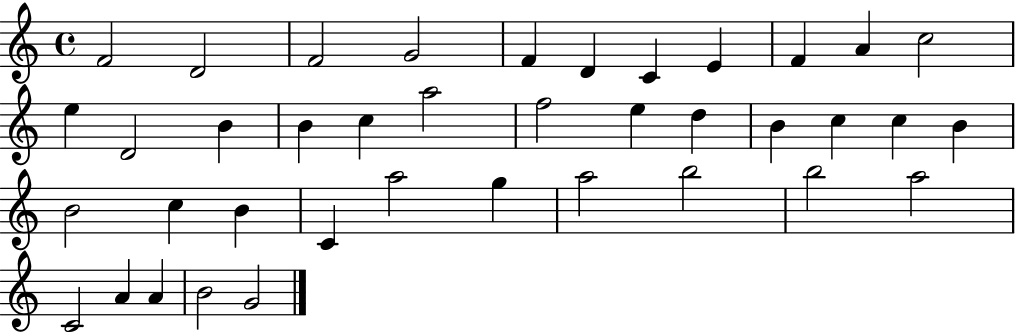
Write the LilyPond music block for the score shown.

{
  \clef treble
  \time 4/4
  \defaultTimeSignature
  \key c \major
  f'2 d'2 | f'2 g'2 | f'4 d'4 c'4 e'4 | f'4 a'4 c''2 | \break e''4 d'2 b'4 | b'4 c''4 a''2 | f''2 e''4 d''4 | b'4 c''4 c''4 b'4 | \break b'2 c''4 b'4 | c'4 a''2 g''4 | a''2 b''2 | b''2 a''2 | \break c'2 a'4 a'4 | b'2 g'2 | \bar "|."
}